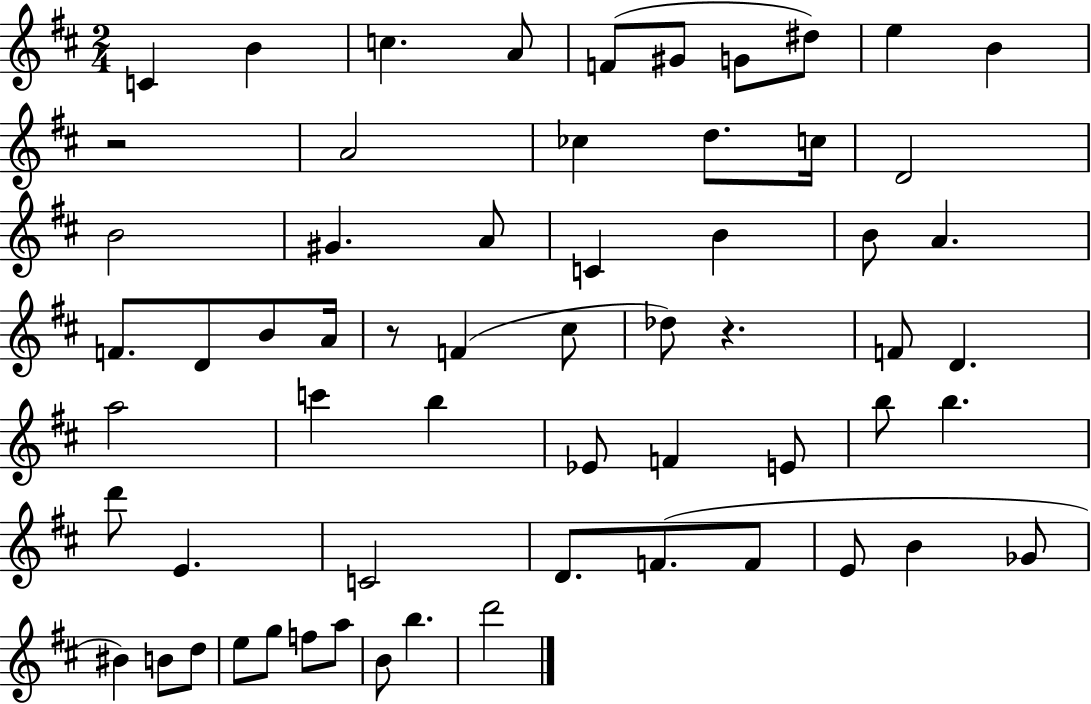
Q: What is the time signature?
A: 2/4